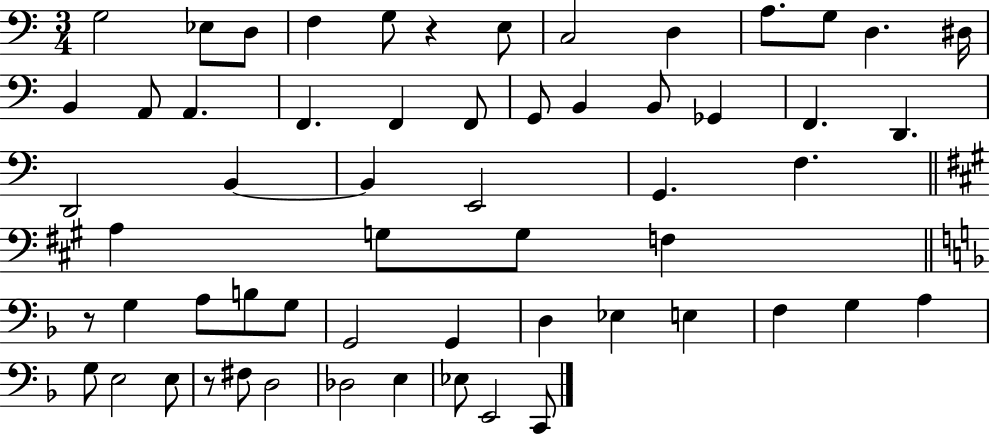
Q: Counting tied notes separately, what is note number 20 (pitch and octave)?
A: B2